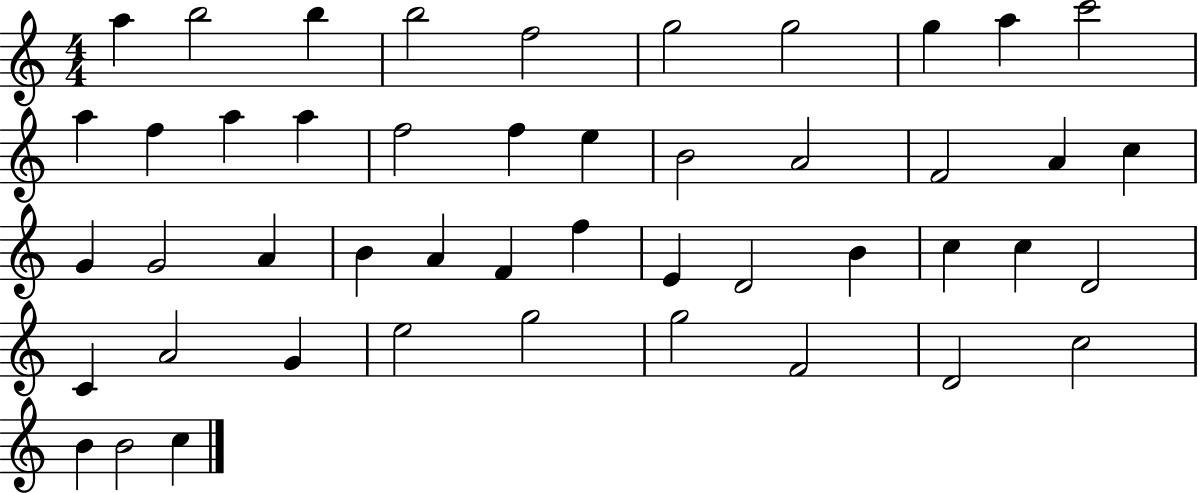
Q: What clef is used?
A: treble